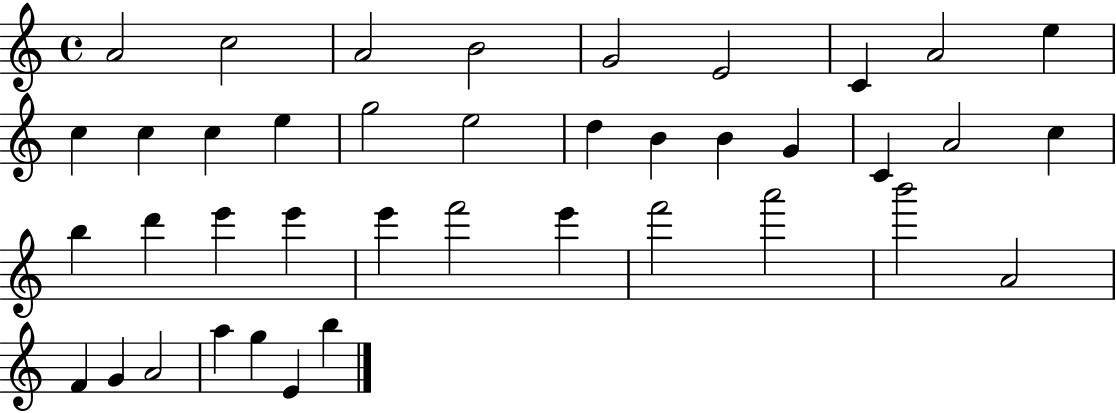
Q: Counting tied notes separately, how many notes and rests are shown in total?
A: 40